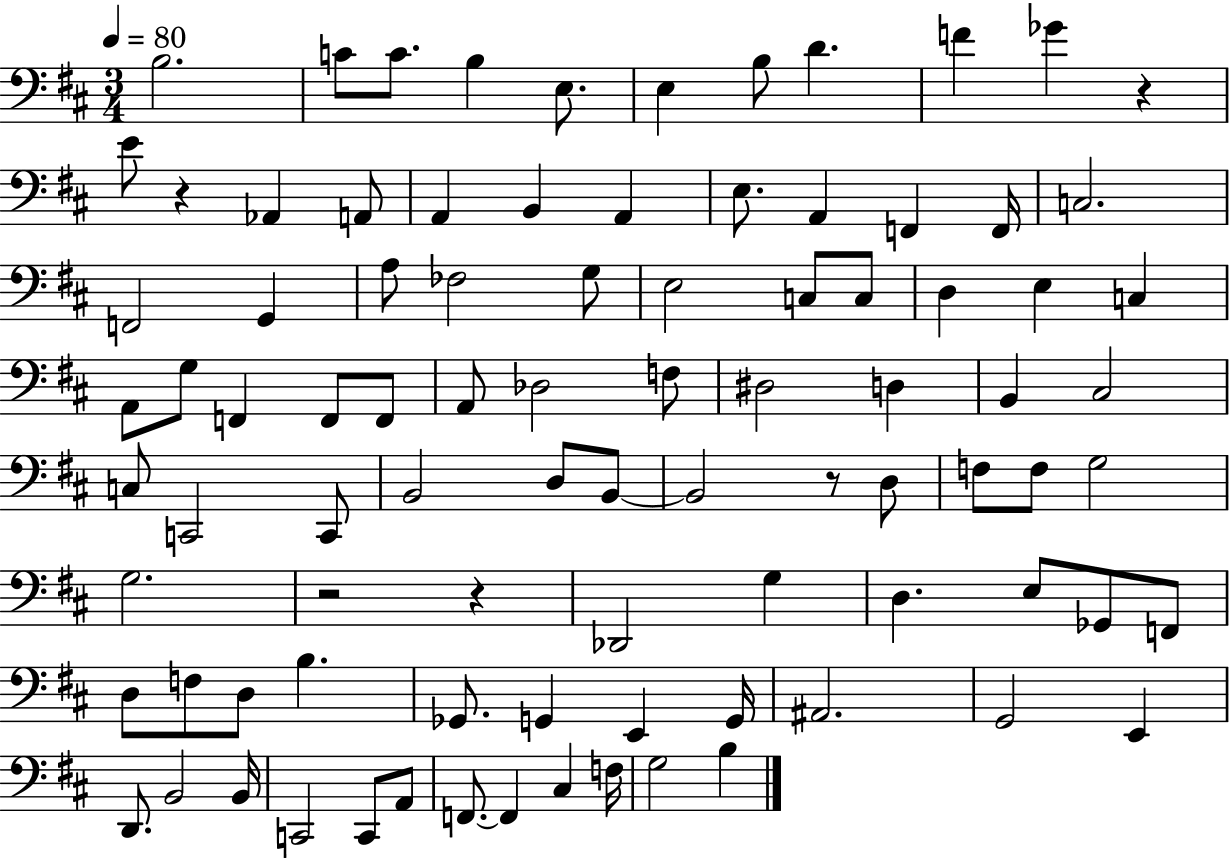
B3/h. C4/e C4/e. B3/q E3/e. E3/q B3/e D4/q. F4/q Gb4/q R/q E4/e R/q Ab2/q A2/e A2/q B2/q A2/q E3/e. A2/q F2/q F2/s C3/h. F2/h G2/q A3/e Fb3/h G3/e E3/h C3/e C3/e D3/q E3/q C3/q A2/e G3/e F2/q F2/e F2/e A2/e Db3/h F3/e D#3/h D3/q B2/q C#3/h C3/e C2/h C2/e B2/h D3/e B2/e B2/h R/e D3/e F3/e F3/e G3/h G3/h. R/h R/q Db2/h G3/q D3/q. E3/e Gb2/e F2/e D3/e F3/e D3/e B3/q. Gb2/e. G2/q E2/q G2/s A#2/h. G2/h E2/q D2/e. B2/h B2/s C2/h C2/e A2/e F2/e. F2/q C#3/q F3/s G3/h B3/q